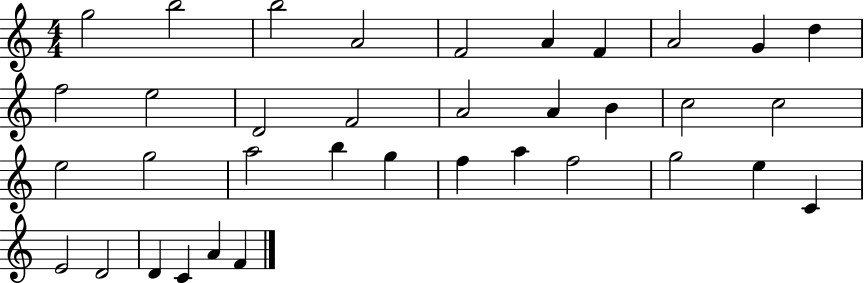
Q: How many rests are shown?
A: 0